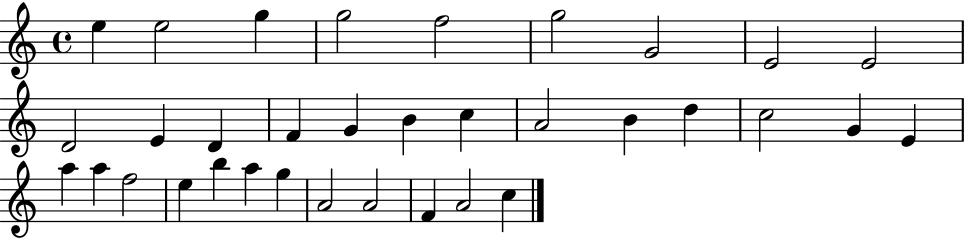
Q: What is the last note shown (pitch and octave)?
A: C5